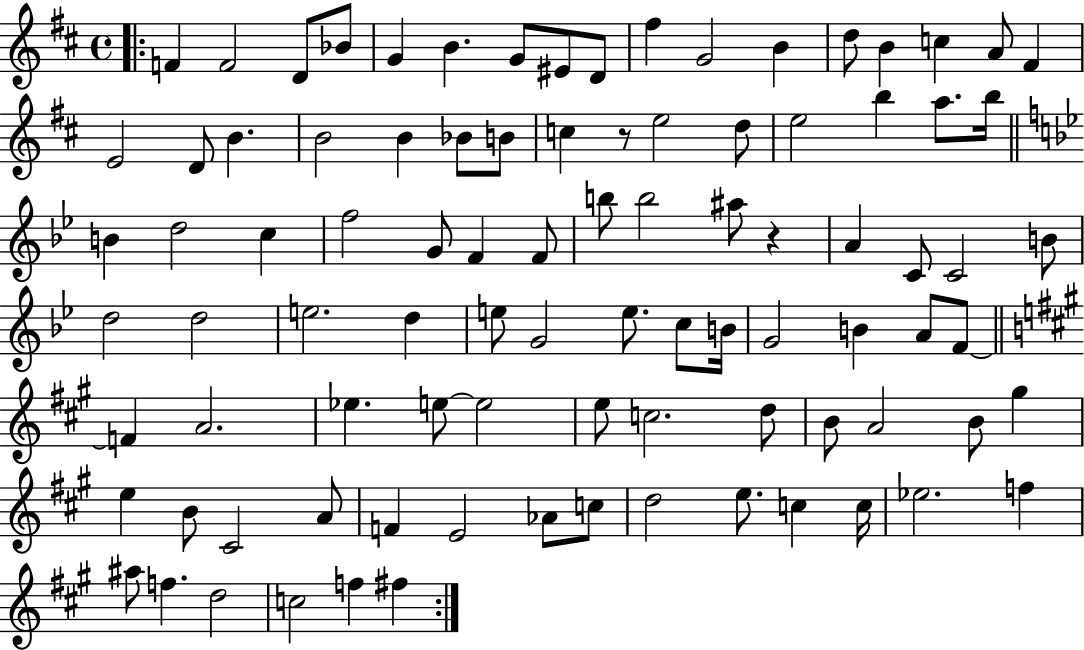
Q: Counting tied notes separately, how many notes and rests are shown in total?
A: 92